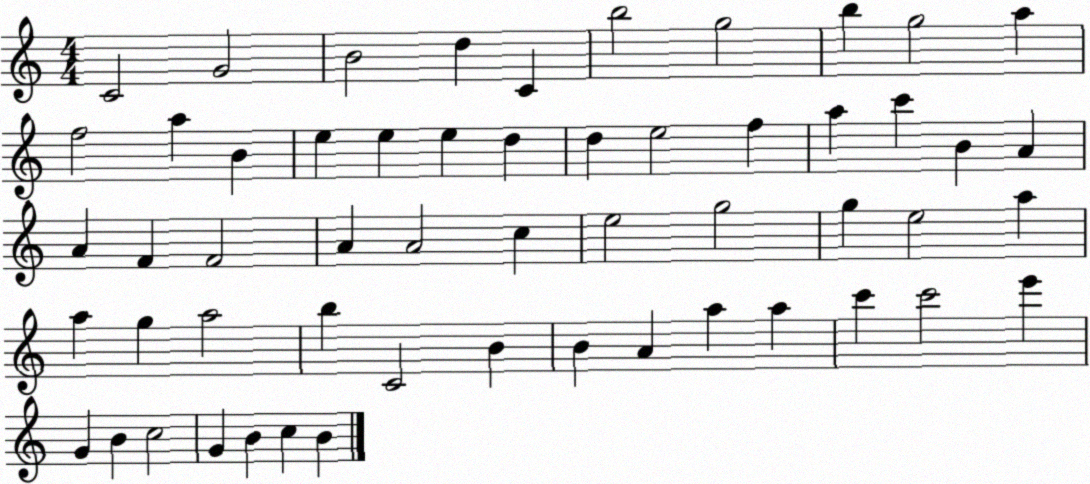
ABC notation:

X:1
T:
M:4/4
L:1/8
K:C
C4 G4 | B4 d2 C2 | b4 g4 | b2 g4 a2 |
f4 a2 B2 | e2 e2 e2 d2 | d2 e4 f2 | a2 c'2 B2 A2 |
A2 F2 F4 | A2 A4 c2 | e4 g4 | g2 e4 a2 |
a2 g2 a4 | b2 C4 B2 | B2 A2 a2 a2 | c'2 c'4 e'2 |
G2 B2 c4 | G2 B2 c2 B2 |]